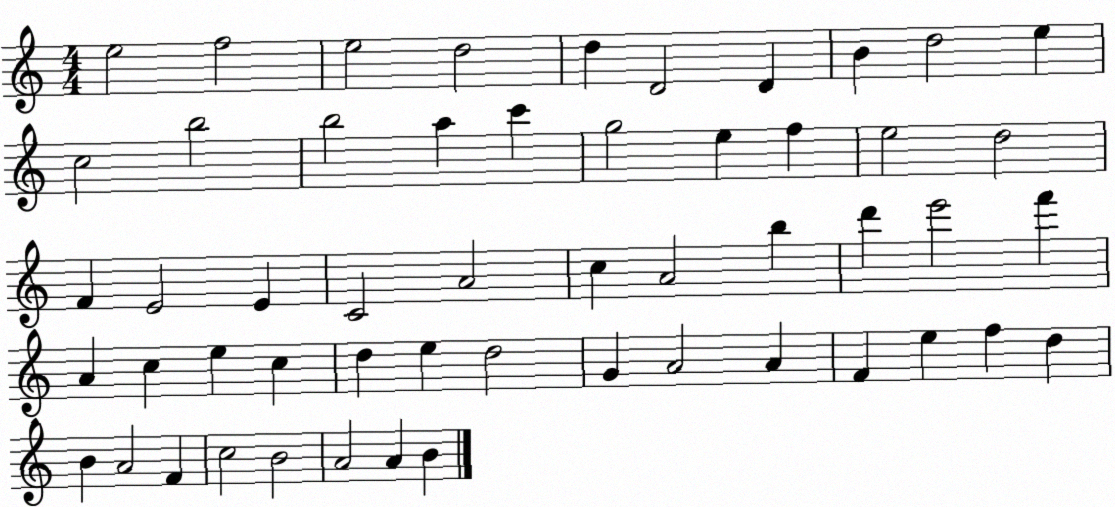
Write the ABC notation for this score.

X:1
T:
M:4/4
L:1/8
K:C
e4 f4 | e4 d4 | d2 D4 D2 | B2 d4 e2 |
c4 b4 | b4 a2 c'2 | g4 e2 f2 | e4 d4 |
F2 E4 E2 | C4 A4 | c2 A4 b2 | d'2 e'4 f'2 |
A2 c2 e2 c2 | d2 e2 d4 | G2 A4 A2 | F2 e2 f2 d2 |
B2 A4 F2 | c4 B4 | A4 A2 B2 |]